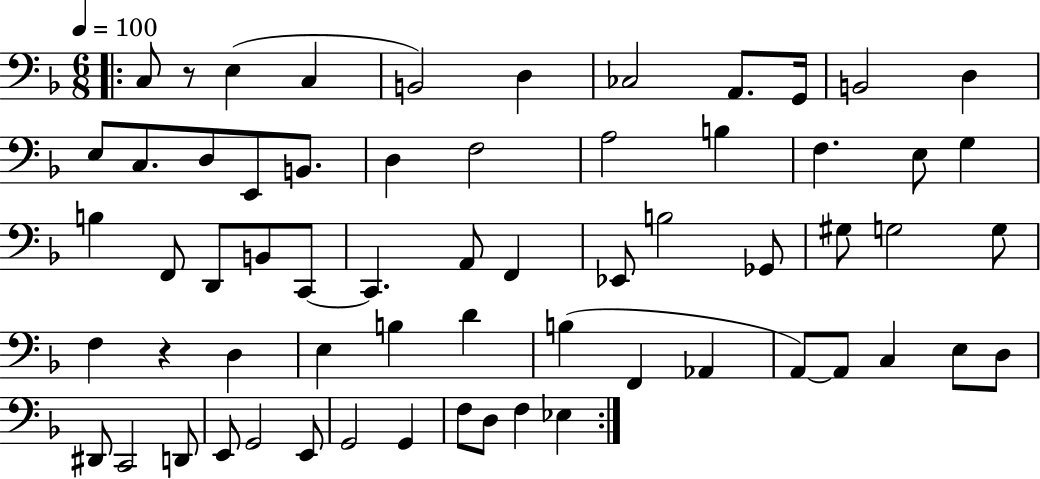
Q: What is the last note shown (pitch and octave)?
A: Eb3